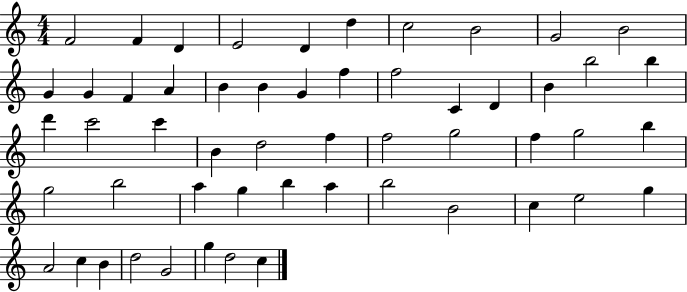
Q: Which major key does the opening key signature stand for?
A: C major